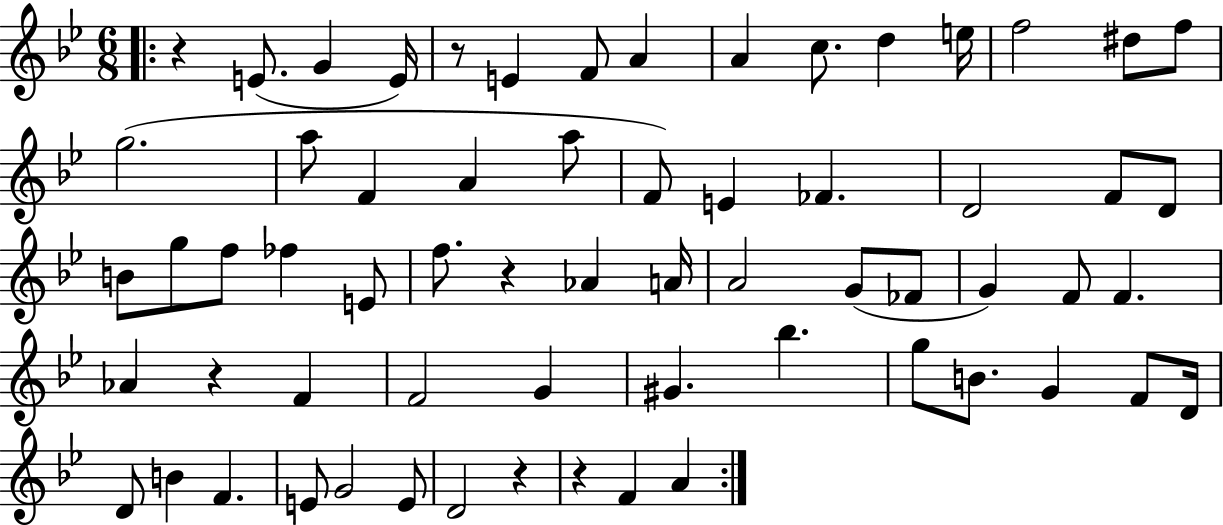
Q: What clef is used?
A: treble